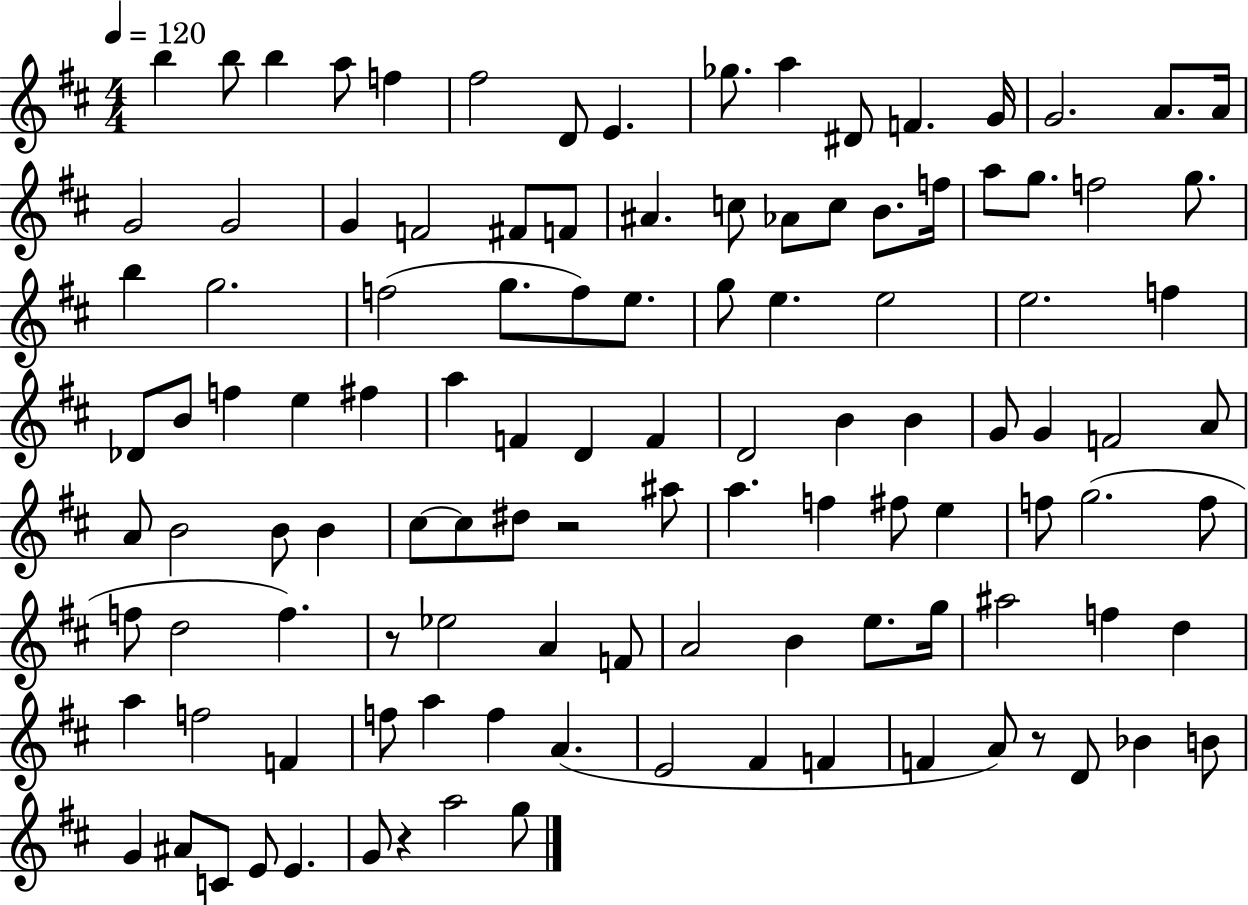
X:1
T:
M:4/4
L:1/8
Q:1/4=120
K:D
b2 b b2 a =f2 | f4 D E3 | _g3/2 a2 ^D =F3 =G/2 | G6 A3/2 A/2 |
G4 G4 | G2 =F4 ^F =F | ^A3 =c _A =c B3/2 =f/2 | a g3/2 =f4 g3/2 |
b2 g6 | (=f4 g3/2 =f) e3/2 | g e3 e4 | e6 =f2 |
_D B =f2 e2 ^f2 | a2 =F2 D2 =F2 | D4 B2 B2 | G G2 =F4 A |
A B4 B B2 | c- c ^d z4 ^a | a3 =f2 ^f e2 | =f (g6 =f |
=f d4 =f3) | z _e4 A2 =F | A4 B2 e3/2 g/2 | ^a4 =f2 d2 |
a2 =f4 =F2 | =f a2 =f2 (A3 | E4 F2 =F2 | =F2 A) z D _B2 =B |
G2 ^A =C E E3 | G z2 a4 g |]